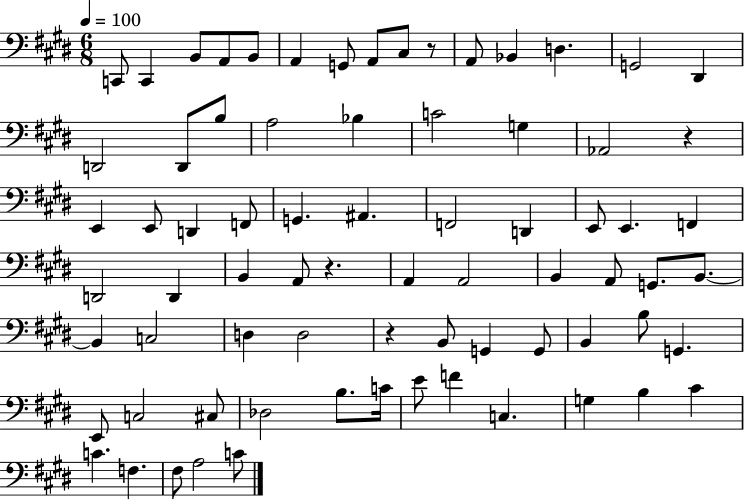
X:1
T:
M:6/8
L:1/8
Q:1/4=100
K:E clef=bass
=C,, =C,,2 B,, A,, B,, | A,,2 =G,, A,, C, z | A,, _B,,2 =D,3 | =G,,4 D,,2 |
=D,,4 =D,, B, | A,4 _B,2 | =C4 =G,2 | _A,,4 z2 |
E,,2 E,, =D,,2 =F,, | =G,,3 ^A,,3 | =F,,4 =D,,2 | E,, E,,3 =F,,2 |
=D,,4 =D,,2 | B,,2 A,, z3 | A,,2 A,,4 | B,,2 A,, =G,,3/2 B,,3/2- |
B,,2 =C,4 | =D,2 =D,4 | z2 B,, =G,,2 =G,, | B,,2 B, =G,,3 |
E,, =C,4 ^C, | _D,4 B,3/2 =C/2 | E =F2 =C,3 | =G,2 B,2 C2 |
=C3 =F,3 | F, A,4 =C |]